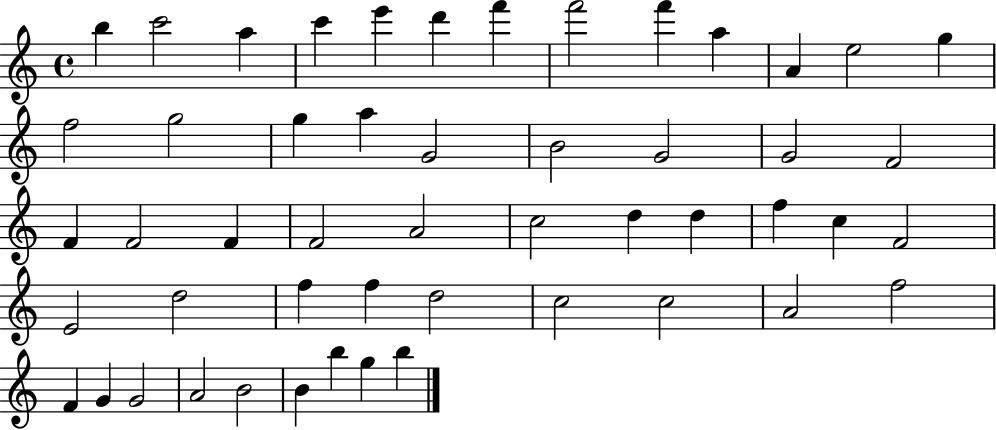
B5/q C6/h A5/q C6/q E6/q D6/q F6/q F6/h F6/q A5/q A4/q E5/h G5/q F5/h G5/h G5/q A5/q G4/h B4/h G4/h G4/h F4/h F4/q F4/h F4/q F4/h A4/h C5/h D5/q D5/q F5/q C5/q F4/h E4/h D5/h F5/q F5/q D5/h C5/h C5/h A4/h F5/h F4/q G4/q G4/h A4/h B4/h B4/q B5/q G5/q B5/q